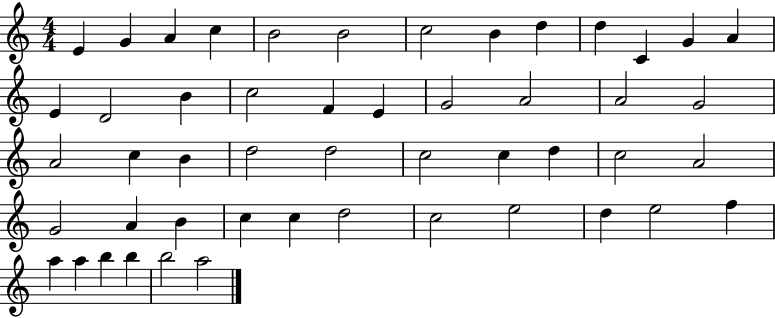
{
  \clef treble
  \numericTimeSignature
  \time 4/4
  \key c \major
  e'4 g'4 a'4 c''4 | b'2 b'2 | c''2 b'4 d''4 | d''4 c'4 g'4 a'4 | \break e'4 d'2 b'4 | c''2 f'4 e'4 | g'2 a'2 | a'2 g'2 | \break a'2 c''4 b'4 | d''2 d''2 | c''2 c''4 d''4 | c''2 a'2 | \break g'2 a'4 b'4 | c''4 c''4 d''2 | c''2 e''2 | d''4 e''2 f''4 | \break a''4 a''4 b''4 b''4 | b''2 a''2 | \bar "|."
}